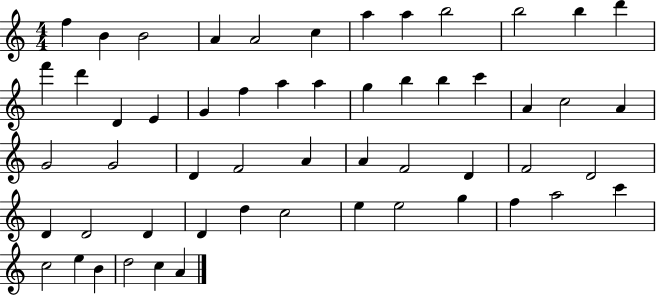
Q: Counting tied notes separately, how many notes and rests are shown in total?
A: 55